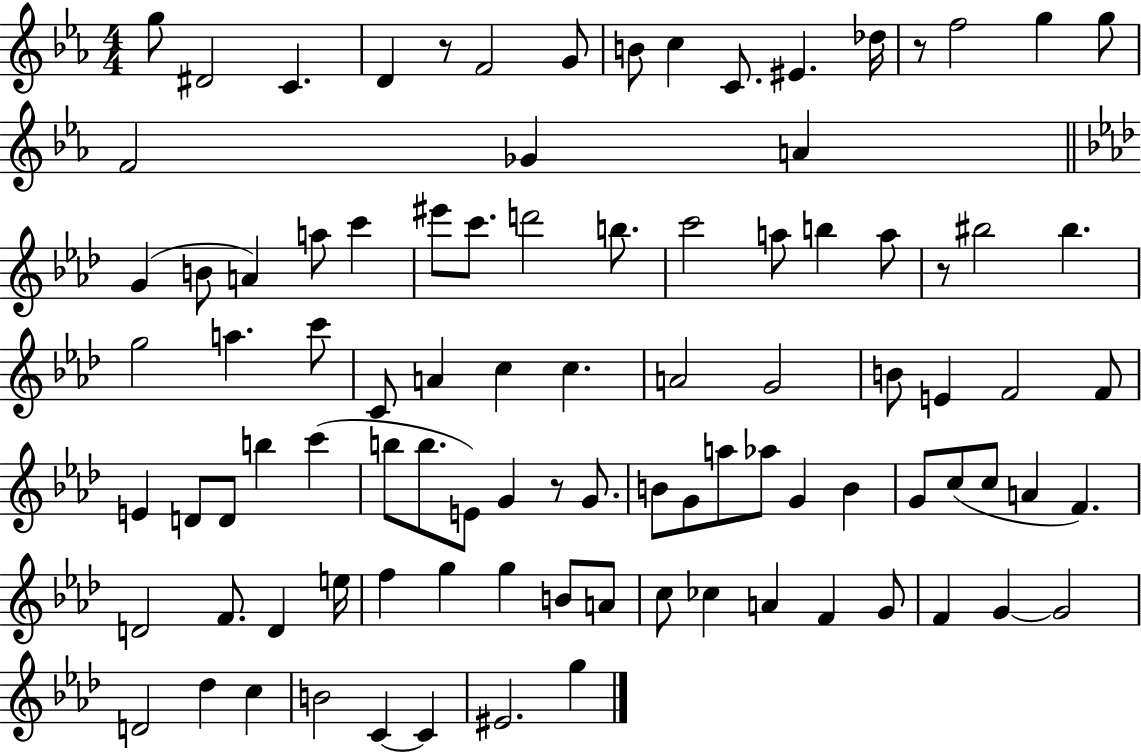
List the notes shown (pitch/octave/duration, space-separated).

G5/e D#4/h C4/q. D4/q R/e F4/h G4/e B4/e C5/q C4/e. E#4/q. Db5/s R/e F5/h G5/q G5/e F4/h Gb4/q A4/q G4/q B4/e A4/q A5/e C6/q E#6/e C6/e. D6/h B5/e. C6/h A5/e B5/q A5/e R/e B#5/h B#5/q. G5/h A5/q. C6/e C4/e A4/q C5/q C5/q. A4/h G4/h B4/e E4/q F4/h F4/e E4/q D4/e D4/e B5/q C6/q B5/e B5/e. E4/e G4/q R/e G4/e. B4/e G4/e A5/e Ab5/e G4/q B4/q G4/e C5/e C5/e A4/q F4/q. D4/h F4/e. D4/q E5/s F5/q G5/q G5/q B4/e A4/e C5/e Cb5/q A4/q F4/q G4/e F4/q G4/q G4/h D4/h Db5/q C5/q B4/h C4/q C4/q E#4/h. G5/q